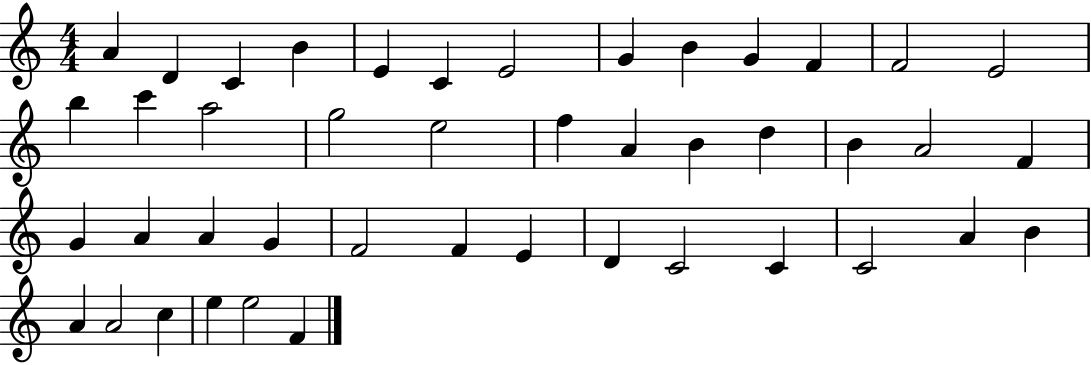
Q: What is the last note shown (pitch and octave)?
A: F4